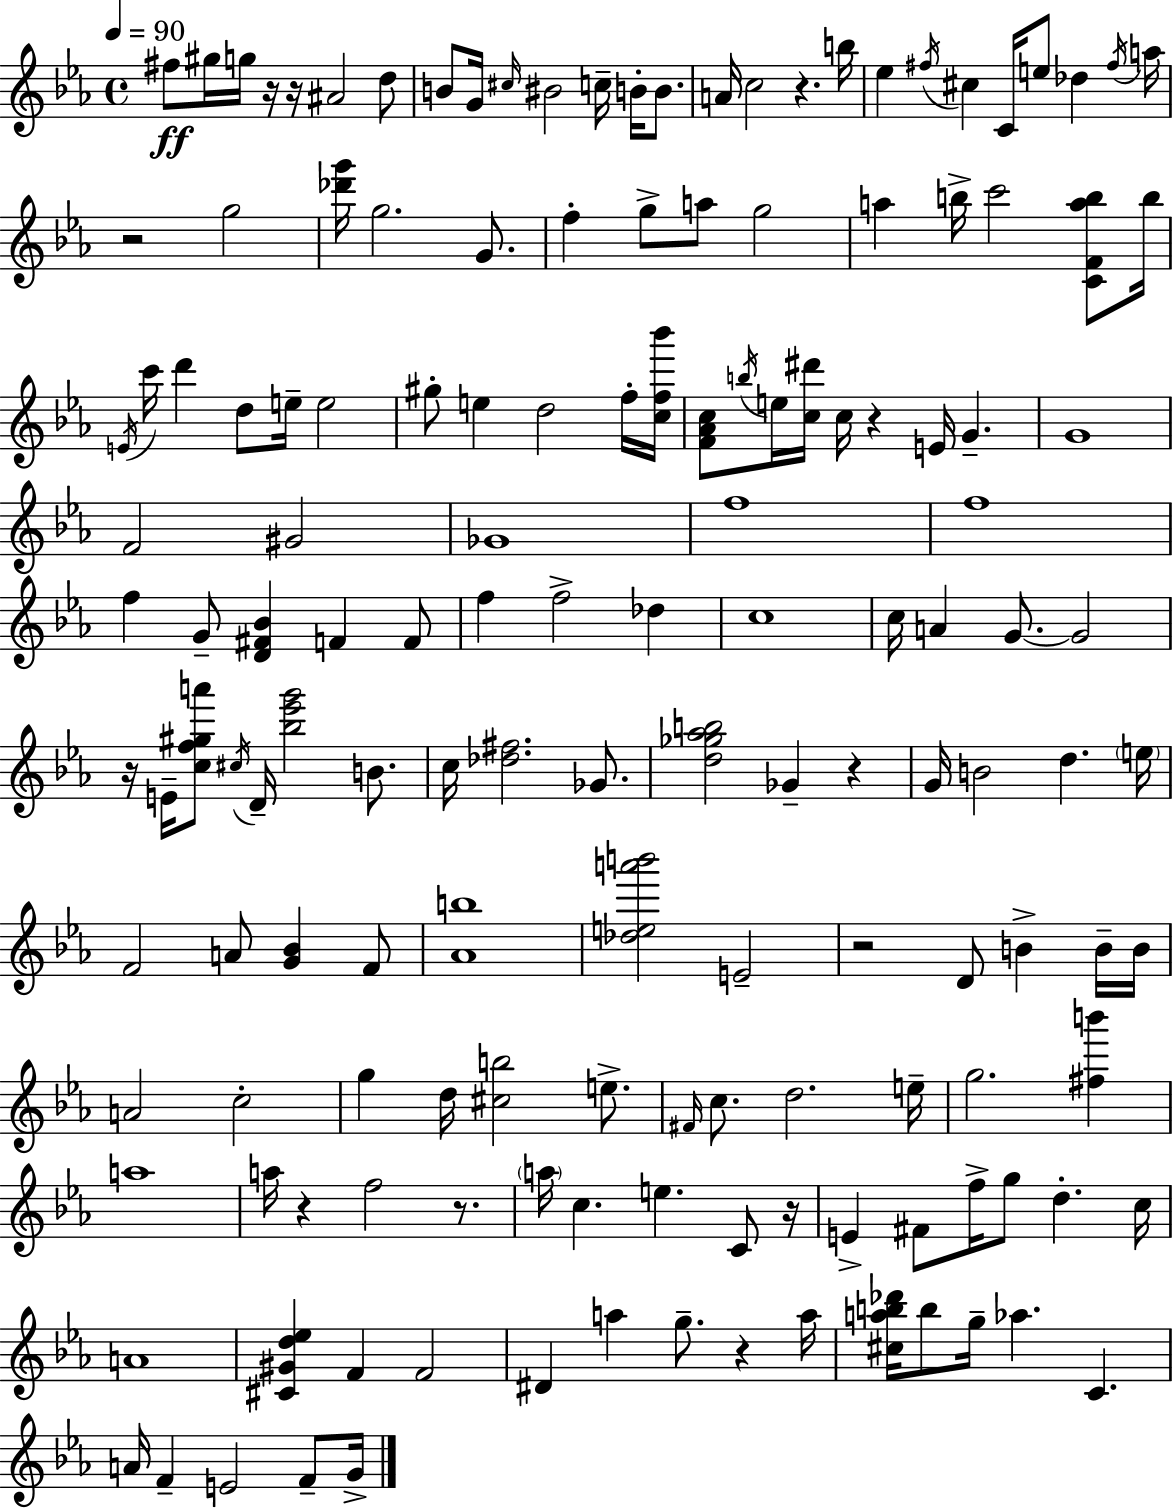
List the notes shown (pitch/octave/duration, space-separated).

F#5/e G#5/s G5/s R/s R/s A#4/h D5/e B4/e G4/s {C#5/s} B#4/h C5/s B4/s B4/e. A4/s C5/h R/q. B5/s Eb5/q {F#5/s} C#5/q C4/s E5/e Db5/q {F#5/s} A5/s R/h G5/h [Db6,G6]/s G5/h. G4/e. F5/q G5/e A5/e G5/h A5/q B5/s C6/h [C4,F4,A5,B5]/e B5/s {E4/s} C6/s D6/q D5/e E5/s E5/h G#5/e E5/q D5/h F5/s [C5,F5,Bb6]/s [F4,Ab4,C5]/e {B5/s} E5/s [C5,D#6]/s C5/s R/q E4/s G4/q. G4/w F4/h G#4/h Gb4/w F5/w F5/w F5/q G4/e [D4,F#4,Bb4]/q F4/q F4/e F5/q F5/h Db5/q C5/w C5/s A4/q G4/e. G4/h R/s E4/s [C5,F5,G#5,A6]/e {C#5/s} D4/s [Bb5,Eb6,G6]/h B4/e. C5/s [Db5,F#5]/h. Gb4/e. [D5,Gb5,Ab5,B5]/h Gb4/q R/q G4/s B4/h D5/q. E5/s F4/h A4/e [G4,Bb4]/q F4/e [Ab4,B5]/w [Db5,E5,A6,B6]/h E4/h R/h D4/e B4/q B4/s B4/s A4/h C5/h G5/q D5/s [C#5,B5]/h E5/e. {F#4/s} C5/e. D5/h. E5/s G5/h. [F#5,B6]/q A5/w A5/s R/q F5/h R/e. A5/s C5/q. E5/q. C4/e R/s E4/q F#4/e F5/s G5/e D5/q. C5/s A4/w [C#4,G#4,D5,Eb5]/q F4/q F4/h D#4/q A5/q G5/e. R/q A5/s [C#5,A5,B5,Db6]/s B5/e G5/s Ab5/q. C4/q. A4/s F4/q E4/h F4/e G4/s